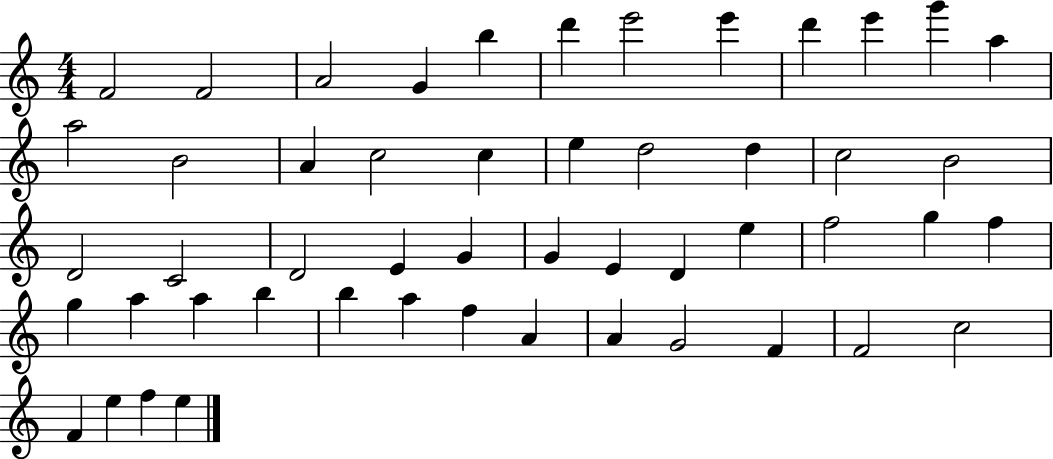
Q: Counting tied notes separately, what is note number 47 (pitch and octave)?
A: C5